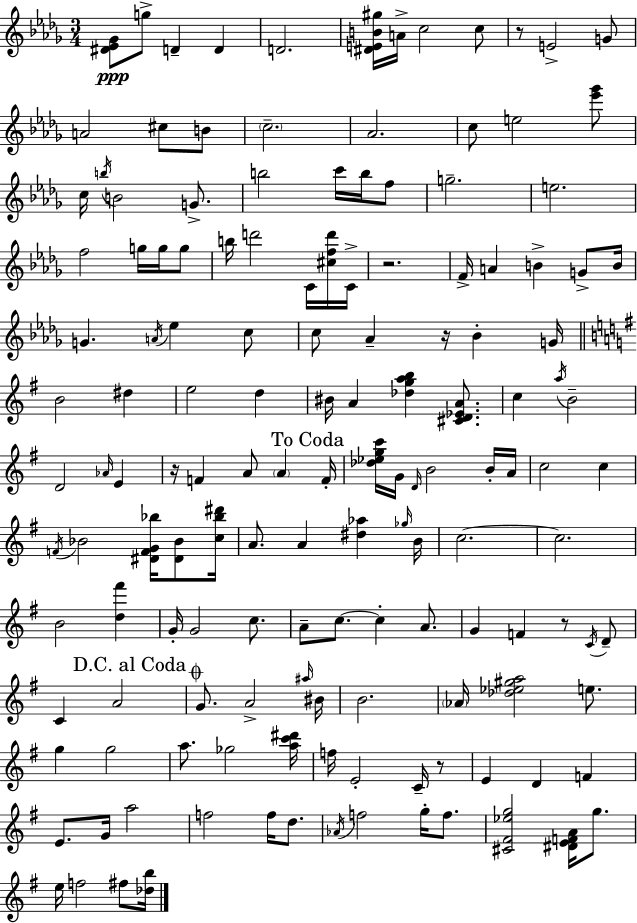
{
  \clef treble
  \numericTimeSignature
  \time 3/4
  \key bes \minor
  <dis' ees' ges'>8\ppp g''8-> d'4-- d'4 | d'2. | <dis' e' b' gis''>16 a'16-> c''2 c''8 | r8 e'2-> g'8 | \break a'2 cis''8 b'8 | \parenthesize c''2.-- | aes'2. | c''8 e''2 <ees''' ges'''>8 | \break c''16 \acciaccatura { b''16 } b'2 g'8.-> | b''2 c'''16 b''16 f''8 | g''2.-- | e''2. | \break f''2 g''16 g''16 g''8 | b''16 d'''2 c'16 <cis'' f'' d'''>16 c'16-> | r2. | f'16-> a'4 b'4-> g'8-> b'16 | \break g'4. \acciaccatura { a'16 } ees''4 c''8 | c''8 aes'4-- r16 bes'4-. g'16 | \bar "||" \break \key g \major b'2 dis''4 | e''2 d''4 | bis'16 a'4 <des'' g'' a'' b''>4 <cis' d' ees' a'>8. | c''4 \acciaccatura { a''16 } b'2-- | \break d'2 \grace { aes'16 } e'4 | r16 f'4 a'8 \parenthesize a'4 f'16-. | \once \override Score.RehearsalMark.break-visibility = #begin-of-line-invisible \once \override Score.RehearsalMark.self-alignment-X = #RIGHT \mark "To Coda" <des'' ees'' g'' c'''>16 g'16 \grace { d'16 } b'2 b'16-. a'16 | c''2 c''4 | \break \acciaccatura { f'16 } bes'2 <dis' f' g' bes''>16 <dis' bes'>8 <c'' bes'' dis'''>16 | a'8. a'4 <dis'' aes''>4 \grace { ges''16 } b'16 | c''2.~ | c''2. | \break b'2 <d'' fis'''>4 | g'16-. g'2 c''8. | a'8-- c''8.~ c''4-. a'8. | g'4 f'4 r8 \acciaccatura { c'16 } d'8-- | \break c'4 a'2 | \once \override Score.RehearsalMark.break-visibility = #begin-of-line-invisible \once \override Score.RehearsalMark.self-alignment-X = #RIGHT \mark "D.C. al Coda" <>^\markup { \musicglyph "scripts.coda" } g'8. a'2-> \grace { ais''16 } bis'16 | b'2. | \parenthesize aes'16 <des'' ees'' gis'' a''>2 e''8. | \break g''4 g''2 | a''8. ges''2 <a'' c''' dis'''>16 | f''16 e'2-. c'16-- r8 | e'4 d'4 f'4 | \break e'8. g'16 a''2 | f''2 f''16 d''8. | \acciaccatura { aes'16 } f''2 g''16-. f''8. | <cis' fis' ees'' g''>2 <dis' e' f' a'>16 g''8. | \break e''16 f''2 fis''8 <des'' b''>16 | \bar "|."
}